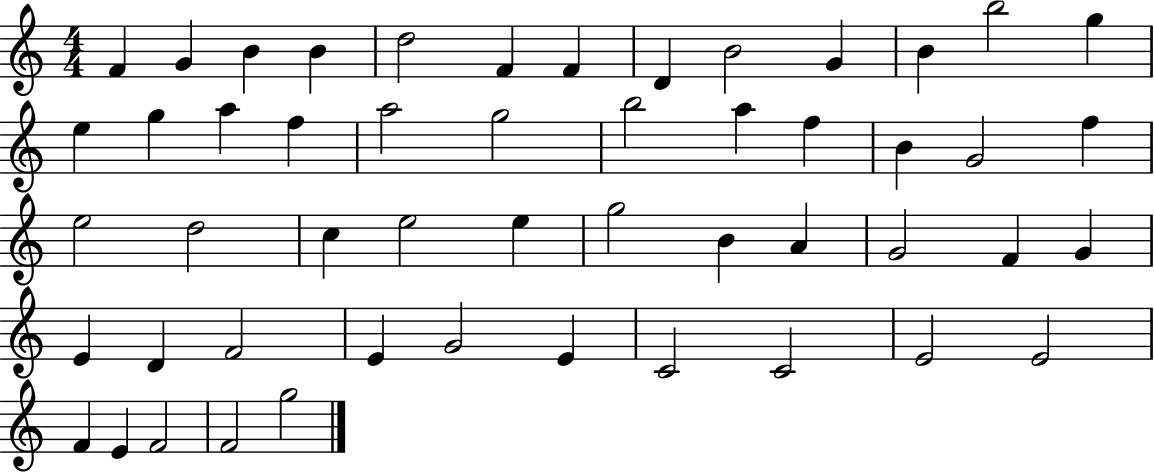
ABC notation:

X:1
T:
M:4/4
L:1/8
K:C
F2 G2 B2 B2 | d4 F2 F2 | D2 B4 G2 | B2 b4 g2 |
e2 g2 a2 f2 | a4 g4 | b4 a2 f2 | B2 G4 f2 |
e4 d4 | c2 e4 e2 | g4 B2 A2 | G4 F2 G2 |
E2 D2 F4 | E2 G4 E2 | C4 C4 | E4 E4 |
F2 E2 F4 | F4 g4 |]